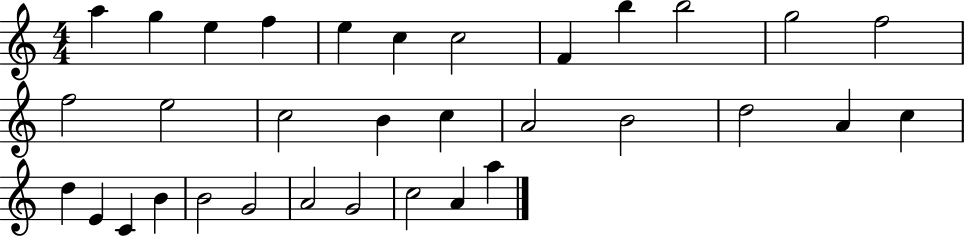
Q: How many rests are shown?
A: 0